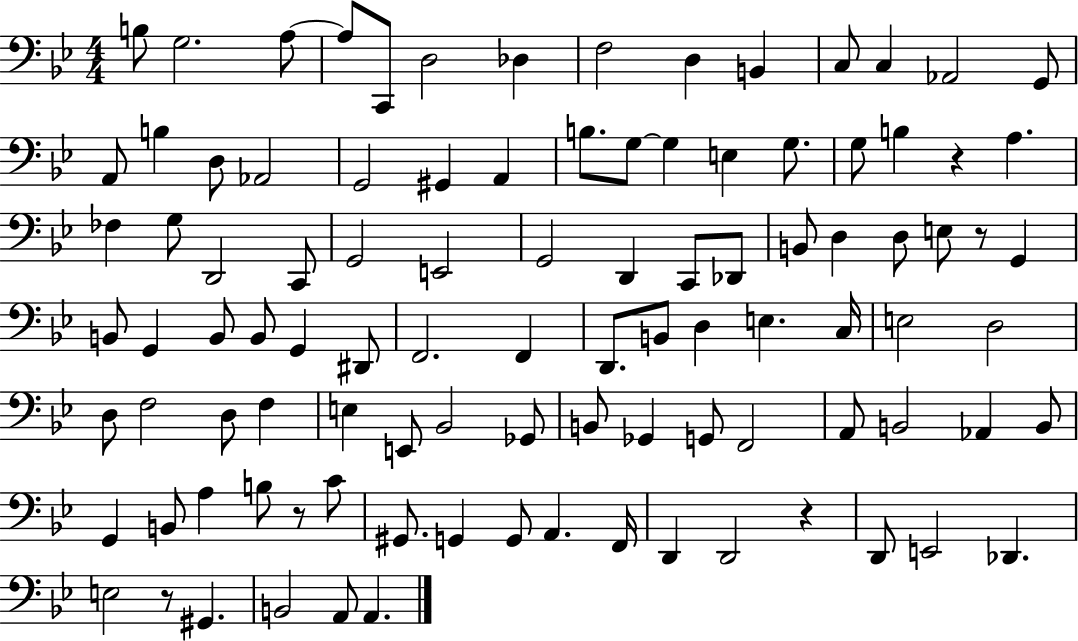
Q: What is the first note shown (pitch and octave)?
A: B3